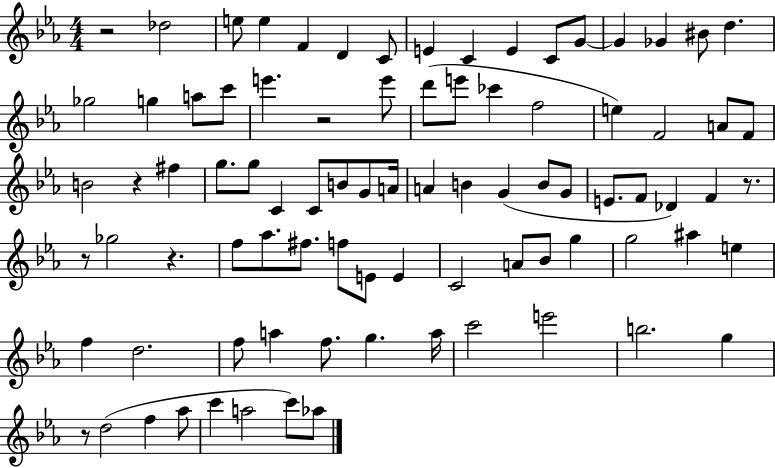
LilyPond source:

{
  \clef treble
  \numericTimeSignature
  \time 4/4
  \key ees \major
  r2 des''2 | e''8 e''4 f'4 d'4 c'8 | e'4 c'4 e'4 c'8 g'8~ | g'4 ges'4 bis'8 d''4. | \break ges''2 g''4 a''8 c'''8 | e'''4. r2 e'''8 | d'''8( e'''8 ces'''4 f''2 | e''4) f'2 a'8 f'8 | \break b'2 r4 fis''4 | g''8. g''8 c'4 c'8 b'8 g'8 a'16 | a'4 b'4 g'4( b'8 g'8 | e'8. f'8 des'4) f'4 r8. | \break r8 ges''2 r4. | f''8 aes''8. fis''8. f''8 e'8 e'4 | c'2 a'8 bes'8 g''4 | g''2 ais''4 e''4 | \break f''4 d''2. | f''8 a''4 f''8. g''4. a''16 | c'''2 e'''2 | b''2. g''4 | \break r8 d''2( f''4 aes''8 | c'''4 a''2 c'''8) aes''8 | \bar "|."
}